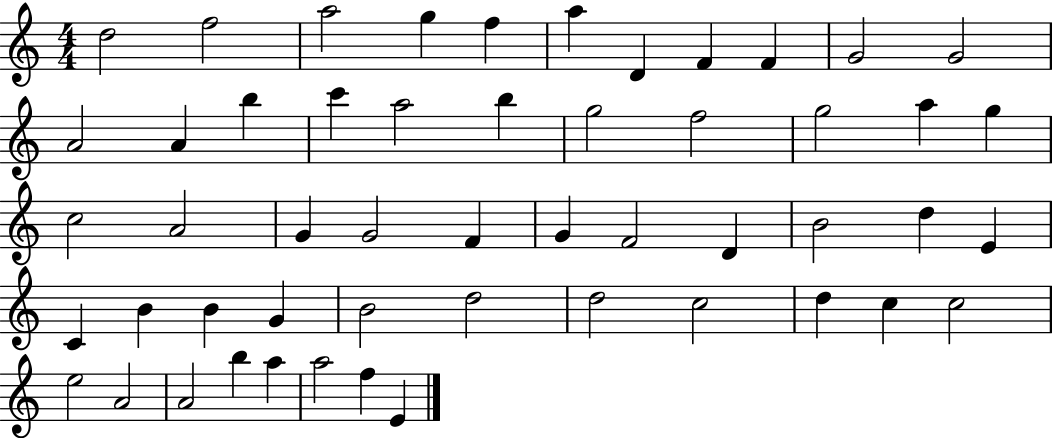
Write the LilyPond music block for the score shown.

{
  \clef treble
  \numericTimeSignature
  \time 4/4
  \key c \major
  d''2 f''2 | a''2 g''4 f''4 | a''4 d'4 f'4 f'4 | g'2 g'2 | \break a'2 a'4 b''4 | c'''4 a''2 b''4 | g''2 f''2 | g''2 a''4 g''4 | \break c''2 a'2 | g'4 g'2 f'4 | g'4 f'2 d'4 | b'2 d''4 e'4 | \break c'4 b'4 b'4 g'4 | b'2 d''2 | d''2 c''2 | d''4 c''4 c''2 | \break e''2 a'2 | a'2 b''4 a''4 | a''2 f''4 e'4 | \bar "|."
}